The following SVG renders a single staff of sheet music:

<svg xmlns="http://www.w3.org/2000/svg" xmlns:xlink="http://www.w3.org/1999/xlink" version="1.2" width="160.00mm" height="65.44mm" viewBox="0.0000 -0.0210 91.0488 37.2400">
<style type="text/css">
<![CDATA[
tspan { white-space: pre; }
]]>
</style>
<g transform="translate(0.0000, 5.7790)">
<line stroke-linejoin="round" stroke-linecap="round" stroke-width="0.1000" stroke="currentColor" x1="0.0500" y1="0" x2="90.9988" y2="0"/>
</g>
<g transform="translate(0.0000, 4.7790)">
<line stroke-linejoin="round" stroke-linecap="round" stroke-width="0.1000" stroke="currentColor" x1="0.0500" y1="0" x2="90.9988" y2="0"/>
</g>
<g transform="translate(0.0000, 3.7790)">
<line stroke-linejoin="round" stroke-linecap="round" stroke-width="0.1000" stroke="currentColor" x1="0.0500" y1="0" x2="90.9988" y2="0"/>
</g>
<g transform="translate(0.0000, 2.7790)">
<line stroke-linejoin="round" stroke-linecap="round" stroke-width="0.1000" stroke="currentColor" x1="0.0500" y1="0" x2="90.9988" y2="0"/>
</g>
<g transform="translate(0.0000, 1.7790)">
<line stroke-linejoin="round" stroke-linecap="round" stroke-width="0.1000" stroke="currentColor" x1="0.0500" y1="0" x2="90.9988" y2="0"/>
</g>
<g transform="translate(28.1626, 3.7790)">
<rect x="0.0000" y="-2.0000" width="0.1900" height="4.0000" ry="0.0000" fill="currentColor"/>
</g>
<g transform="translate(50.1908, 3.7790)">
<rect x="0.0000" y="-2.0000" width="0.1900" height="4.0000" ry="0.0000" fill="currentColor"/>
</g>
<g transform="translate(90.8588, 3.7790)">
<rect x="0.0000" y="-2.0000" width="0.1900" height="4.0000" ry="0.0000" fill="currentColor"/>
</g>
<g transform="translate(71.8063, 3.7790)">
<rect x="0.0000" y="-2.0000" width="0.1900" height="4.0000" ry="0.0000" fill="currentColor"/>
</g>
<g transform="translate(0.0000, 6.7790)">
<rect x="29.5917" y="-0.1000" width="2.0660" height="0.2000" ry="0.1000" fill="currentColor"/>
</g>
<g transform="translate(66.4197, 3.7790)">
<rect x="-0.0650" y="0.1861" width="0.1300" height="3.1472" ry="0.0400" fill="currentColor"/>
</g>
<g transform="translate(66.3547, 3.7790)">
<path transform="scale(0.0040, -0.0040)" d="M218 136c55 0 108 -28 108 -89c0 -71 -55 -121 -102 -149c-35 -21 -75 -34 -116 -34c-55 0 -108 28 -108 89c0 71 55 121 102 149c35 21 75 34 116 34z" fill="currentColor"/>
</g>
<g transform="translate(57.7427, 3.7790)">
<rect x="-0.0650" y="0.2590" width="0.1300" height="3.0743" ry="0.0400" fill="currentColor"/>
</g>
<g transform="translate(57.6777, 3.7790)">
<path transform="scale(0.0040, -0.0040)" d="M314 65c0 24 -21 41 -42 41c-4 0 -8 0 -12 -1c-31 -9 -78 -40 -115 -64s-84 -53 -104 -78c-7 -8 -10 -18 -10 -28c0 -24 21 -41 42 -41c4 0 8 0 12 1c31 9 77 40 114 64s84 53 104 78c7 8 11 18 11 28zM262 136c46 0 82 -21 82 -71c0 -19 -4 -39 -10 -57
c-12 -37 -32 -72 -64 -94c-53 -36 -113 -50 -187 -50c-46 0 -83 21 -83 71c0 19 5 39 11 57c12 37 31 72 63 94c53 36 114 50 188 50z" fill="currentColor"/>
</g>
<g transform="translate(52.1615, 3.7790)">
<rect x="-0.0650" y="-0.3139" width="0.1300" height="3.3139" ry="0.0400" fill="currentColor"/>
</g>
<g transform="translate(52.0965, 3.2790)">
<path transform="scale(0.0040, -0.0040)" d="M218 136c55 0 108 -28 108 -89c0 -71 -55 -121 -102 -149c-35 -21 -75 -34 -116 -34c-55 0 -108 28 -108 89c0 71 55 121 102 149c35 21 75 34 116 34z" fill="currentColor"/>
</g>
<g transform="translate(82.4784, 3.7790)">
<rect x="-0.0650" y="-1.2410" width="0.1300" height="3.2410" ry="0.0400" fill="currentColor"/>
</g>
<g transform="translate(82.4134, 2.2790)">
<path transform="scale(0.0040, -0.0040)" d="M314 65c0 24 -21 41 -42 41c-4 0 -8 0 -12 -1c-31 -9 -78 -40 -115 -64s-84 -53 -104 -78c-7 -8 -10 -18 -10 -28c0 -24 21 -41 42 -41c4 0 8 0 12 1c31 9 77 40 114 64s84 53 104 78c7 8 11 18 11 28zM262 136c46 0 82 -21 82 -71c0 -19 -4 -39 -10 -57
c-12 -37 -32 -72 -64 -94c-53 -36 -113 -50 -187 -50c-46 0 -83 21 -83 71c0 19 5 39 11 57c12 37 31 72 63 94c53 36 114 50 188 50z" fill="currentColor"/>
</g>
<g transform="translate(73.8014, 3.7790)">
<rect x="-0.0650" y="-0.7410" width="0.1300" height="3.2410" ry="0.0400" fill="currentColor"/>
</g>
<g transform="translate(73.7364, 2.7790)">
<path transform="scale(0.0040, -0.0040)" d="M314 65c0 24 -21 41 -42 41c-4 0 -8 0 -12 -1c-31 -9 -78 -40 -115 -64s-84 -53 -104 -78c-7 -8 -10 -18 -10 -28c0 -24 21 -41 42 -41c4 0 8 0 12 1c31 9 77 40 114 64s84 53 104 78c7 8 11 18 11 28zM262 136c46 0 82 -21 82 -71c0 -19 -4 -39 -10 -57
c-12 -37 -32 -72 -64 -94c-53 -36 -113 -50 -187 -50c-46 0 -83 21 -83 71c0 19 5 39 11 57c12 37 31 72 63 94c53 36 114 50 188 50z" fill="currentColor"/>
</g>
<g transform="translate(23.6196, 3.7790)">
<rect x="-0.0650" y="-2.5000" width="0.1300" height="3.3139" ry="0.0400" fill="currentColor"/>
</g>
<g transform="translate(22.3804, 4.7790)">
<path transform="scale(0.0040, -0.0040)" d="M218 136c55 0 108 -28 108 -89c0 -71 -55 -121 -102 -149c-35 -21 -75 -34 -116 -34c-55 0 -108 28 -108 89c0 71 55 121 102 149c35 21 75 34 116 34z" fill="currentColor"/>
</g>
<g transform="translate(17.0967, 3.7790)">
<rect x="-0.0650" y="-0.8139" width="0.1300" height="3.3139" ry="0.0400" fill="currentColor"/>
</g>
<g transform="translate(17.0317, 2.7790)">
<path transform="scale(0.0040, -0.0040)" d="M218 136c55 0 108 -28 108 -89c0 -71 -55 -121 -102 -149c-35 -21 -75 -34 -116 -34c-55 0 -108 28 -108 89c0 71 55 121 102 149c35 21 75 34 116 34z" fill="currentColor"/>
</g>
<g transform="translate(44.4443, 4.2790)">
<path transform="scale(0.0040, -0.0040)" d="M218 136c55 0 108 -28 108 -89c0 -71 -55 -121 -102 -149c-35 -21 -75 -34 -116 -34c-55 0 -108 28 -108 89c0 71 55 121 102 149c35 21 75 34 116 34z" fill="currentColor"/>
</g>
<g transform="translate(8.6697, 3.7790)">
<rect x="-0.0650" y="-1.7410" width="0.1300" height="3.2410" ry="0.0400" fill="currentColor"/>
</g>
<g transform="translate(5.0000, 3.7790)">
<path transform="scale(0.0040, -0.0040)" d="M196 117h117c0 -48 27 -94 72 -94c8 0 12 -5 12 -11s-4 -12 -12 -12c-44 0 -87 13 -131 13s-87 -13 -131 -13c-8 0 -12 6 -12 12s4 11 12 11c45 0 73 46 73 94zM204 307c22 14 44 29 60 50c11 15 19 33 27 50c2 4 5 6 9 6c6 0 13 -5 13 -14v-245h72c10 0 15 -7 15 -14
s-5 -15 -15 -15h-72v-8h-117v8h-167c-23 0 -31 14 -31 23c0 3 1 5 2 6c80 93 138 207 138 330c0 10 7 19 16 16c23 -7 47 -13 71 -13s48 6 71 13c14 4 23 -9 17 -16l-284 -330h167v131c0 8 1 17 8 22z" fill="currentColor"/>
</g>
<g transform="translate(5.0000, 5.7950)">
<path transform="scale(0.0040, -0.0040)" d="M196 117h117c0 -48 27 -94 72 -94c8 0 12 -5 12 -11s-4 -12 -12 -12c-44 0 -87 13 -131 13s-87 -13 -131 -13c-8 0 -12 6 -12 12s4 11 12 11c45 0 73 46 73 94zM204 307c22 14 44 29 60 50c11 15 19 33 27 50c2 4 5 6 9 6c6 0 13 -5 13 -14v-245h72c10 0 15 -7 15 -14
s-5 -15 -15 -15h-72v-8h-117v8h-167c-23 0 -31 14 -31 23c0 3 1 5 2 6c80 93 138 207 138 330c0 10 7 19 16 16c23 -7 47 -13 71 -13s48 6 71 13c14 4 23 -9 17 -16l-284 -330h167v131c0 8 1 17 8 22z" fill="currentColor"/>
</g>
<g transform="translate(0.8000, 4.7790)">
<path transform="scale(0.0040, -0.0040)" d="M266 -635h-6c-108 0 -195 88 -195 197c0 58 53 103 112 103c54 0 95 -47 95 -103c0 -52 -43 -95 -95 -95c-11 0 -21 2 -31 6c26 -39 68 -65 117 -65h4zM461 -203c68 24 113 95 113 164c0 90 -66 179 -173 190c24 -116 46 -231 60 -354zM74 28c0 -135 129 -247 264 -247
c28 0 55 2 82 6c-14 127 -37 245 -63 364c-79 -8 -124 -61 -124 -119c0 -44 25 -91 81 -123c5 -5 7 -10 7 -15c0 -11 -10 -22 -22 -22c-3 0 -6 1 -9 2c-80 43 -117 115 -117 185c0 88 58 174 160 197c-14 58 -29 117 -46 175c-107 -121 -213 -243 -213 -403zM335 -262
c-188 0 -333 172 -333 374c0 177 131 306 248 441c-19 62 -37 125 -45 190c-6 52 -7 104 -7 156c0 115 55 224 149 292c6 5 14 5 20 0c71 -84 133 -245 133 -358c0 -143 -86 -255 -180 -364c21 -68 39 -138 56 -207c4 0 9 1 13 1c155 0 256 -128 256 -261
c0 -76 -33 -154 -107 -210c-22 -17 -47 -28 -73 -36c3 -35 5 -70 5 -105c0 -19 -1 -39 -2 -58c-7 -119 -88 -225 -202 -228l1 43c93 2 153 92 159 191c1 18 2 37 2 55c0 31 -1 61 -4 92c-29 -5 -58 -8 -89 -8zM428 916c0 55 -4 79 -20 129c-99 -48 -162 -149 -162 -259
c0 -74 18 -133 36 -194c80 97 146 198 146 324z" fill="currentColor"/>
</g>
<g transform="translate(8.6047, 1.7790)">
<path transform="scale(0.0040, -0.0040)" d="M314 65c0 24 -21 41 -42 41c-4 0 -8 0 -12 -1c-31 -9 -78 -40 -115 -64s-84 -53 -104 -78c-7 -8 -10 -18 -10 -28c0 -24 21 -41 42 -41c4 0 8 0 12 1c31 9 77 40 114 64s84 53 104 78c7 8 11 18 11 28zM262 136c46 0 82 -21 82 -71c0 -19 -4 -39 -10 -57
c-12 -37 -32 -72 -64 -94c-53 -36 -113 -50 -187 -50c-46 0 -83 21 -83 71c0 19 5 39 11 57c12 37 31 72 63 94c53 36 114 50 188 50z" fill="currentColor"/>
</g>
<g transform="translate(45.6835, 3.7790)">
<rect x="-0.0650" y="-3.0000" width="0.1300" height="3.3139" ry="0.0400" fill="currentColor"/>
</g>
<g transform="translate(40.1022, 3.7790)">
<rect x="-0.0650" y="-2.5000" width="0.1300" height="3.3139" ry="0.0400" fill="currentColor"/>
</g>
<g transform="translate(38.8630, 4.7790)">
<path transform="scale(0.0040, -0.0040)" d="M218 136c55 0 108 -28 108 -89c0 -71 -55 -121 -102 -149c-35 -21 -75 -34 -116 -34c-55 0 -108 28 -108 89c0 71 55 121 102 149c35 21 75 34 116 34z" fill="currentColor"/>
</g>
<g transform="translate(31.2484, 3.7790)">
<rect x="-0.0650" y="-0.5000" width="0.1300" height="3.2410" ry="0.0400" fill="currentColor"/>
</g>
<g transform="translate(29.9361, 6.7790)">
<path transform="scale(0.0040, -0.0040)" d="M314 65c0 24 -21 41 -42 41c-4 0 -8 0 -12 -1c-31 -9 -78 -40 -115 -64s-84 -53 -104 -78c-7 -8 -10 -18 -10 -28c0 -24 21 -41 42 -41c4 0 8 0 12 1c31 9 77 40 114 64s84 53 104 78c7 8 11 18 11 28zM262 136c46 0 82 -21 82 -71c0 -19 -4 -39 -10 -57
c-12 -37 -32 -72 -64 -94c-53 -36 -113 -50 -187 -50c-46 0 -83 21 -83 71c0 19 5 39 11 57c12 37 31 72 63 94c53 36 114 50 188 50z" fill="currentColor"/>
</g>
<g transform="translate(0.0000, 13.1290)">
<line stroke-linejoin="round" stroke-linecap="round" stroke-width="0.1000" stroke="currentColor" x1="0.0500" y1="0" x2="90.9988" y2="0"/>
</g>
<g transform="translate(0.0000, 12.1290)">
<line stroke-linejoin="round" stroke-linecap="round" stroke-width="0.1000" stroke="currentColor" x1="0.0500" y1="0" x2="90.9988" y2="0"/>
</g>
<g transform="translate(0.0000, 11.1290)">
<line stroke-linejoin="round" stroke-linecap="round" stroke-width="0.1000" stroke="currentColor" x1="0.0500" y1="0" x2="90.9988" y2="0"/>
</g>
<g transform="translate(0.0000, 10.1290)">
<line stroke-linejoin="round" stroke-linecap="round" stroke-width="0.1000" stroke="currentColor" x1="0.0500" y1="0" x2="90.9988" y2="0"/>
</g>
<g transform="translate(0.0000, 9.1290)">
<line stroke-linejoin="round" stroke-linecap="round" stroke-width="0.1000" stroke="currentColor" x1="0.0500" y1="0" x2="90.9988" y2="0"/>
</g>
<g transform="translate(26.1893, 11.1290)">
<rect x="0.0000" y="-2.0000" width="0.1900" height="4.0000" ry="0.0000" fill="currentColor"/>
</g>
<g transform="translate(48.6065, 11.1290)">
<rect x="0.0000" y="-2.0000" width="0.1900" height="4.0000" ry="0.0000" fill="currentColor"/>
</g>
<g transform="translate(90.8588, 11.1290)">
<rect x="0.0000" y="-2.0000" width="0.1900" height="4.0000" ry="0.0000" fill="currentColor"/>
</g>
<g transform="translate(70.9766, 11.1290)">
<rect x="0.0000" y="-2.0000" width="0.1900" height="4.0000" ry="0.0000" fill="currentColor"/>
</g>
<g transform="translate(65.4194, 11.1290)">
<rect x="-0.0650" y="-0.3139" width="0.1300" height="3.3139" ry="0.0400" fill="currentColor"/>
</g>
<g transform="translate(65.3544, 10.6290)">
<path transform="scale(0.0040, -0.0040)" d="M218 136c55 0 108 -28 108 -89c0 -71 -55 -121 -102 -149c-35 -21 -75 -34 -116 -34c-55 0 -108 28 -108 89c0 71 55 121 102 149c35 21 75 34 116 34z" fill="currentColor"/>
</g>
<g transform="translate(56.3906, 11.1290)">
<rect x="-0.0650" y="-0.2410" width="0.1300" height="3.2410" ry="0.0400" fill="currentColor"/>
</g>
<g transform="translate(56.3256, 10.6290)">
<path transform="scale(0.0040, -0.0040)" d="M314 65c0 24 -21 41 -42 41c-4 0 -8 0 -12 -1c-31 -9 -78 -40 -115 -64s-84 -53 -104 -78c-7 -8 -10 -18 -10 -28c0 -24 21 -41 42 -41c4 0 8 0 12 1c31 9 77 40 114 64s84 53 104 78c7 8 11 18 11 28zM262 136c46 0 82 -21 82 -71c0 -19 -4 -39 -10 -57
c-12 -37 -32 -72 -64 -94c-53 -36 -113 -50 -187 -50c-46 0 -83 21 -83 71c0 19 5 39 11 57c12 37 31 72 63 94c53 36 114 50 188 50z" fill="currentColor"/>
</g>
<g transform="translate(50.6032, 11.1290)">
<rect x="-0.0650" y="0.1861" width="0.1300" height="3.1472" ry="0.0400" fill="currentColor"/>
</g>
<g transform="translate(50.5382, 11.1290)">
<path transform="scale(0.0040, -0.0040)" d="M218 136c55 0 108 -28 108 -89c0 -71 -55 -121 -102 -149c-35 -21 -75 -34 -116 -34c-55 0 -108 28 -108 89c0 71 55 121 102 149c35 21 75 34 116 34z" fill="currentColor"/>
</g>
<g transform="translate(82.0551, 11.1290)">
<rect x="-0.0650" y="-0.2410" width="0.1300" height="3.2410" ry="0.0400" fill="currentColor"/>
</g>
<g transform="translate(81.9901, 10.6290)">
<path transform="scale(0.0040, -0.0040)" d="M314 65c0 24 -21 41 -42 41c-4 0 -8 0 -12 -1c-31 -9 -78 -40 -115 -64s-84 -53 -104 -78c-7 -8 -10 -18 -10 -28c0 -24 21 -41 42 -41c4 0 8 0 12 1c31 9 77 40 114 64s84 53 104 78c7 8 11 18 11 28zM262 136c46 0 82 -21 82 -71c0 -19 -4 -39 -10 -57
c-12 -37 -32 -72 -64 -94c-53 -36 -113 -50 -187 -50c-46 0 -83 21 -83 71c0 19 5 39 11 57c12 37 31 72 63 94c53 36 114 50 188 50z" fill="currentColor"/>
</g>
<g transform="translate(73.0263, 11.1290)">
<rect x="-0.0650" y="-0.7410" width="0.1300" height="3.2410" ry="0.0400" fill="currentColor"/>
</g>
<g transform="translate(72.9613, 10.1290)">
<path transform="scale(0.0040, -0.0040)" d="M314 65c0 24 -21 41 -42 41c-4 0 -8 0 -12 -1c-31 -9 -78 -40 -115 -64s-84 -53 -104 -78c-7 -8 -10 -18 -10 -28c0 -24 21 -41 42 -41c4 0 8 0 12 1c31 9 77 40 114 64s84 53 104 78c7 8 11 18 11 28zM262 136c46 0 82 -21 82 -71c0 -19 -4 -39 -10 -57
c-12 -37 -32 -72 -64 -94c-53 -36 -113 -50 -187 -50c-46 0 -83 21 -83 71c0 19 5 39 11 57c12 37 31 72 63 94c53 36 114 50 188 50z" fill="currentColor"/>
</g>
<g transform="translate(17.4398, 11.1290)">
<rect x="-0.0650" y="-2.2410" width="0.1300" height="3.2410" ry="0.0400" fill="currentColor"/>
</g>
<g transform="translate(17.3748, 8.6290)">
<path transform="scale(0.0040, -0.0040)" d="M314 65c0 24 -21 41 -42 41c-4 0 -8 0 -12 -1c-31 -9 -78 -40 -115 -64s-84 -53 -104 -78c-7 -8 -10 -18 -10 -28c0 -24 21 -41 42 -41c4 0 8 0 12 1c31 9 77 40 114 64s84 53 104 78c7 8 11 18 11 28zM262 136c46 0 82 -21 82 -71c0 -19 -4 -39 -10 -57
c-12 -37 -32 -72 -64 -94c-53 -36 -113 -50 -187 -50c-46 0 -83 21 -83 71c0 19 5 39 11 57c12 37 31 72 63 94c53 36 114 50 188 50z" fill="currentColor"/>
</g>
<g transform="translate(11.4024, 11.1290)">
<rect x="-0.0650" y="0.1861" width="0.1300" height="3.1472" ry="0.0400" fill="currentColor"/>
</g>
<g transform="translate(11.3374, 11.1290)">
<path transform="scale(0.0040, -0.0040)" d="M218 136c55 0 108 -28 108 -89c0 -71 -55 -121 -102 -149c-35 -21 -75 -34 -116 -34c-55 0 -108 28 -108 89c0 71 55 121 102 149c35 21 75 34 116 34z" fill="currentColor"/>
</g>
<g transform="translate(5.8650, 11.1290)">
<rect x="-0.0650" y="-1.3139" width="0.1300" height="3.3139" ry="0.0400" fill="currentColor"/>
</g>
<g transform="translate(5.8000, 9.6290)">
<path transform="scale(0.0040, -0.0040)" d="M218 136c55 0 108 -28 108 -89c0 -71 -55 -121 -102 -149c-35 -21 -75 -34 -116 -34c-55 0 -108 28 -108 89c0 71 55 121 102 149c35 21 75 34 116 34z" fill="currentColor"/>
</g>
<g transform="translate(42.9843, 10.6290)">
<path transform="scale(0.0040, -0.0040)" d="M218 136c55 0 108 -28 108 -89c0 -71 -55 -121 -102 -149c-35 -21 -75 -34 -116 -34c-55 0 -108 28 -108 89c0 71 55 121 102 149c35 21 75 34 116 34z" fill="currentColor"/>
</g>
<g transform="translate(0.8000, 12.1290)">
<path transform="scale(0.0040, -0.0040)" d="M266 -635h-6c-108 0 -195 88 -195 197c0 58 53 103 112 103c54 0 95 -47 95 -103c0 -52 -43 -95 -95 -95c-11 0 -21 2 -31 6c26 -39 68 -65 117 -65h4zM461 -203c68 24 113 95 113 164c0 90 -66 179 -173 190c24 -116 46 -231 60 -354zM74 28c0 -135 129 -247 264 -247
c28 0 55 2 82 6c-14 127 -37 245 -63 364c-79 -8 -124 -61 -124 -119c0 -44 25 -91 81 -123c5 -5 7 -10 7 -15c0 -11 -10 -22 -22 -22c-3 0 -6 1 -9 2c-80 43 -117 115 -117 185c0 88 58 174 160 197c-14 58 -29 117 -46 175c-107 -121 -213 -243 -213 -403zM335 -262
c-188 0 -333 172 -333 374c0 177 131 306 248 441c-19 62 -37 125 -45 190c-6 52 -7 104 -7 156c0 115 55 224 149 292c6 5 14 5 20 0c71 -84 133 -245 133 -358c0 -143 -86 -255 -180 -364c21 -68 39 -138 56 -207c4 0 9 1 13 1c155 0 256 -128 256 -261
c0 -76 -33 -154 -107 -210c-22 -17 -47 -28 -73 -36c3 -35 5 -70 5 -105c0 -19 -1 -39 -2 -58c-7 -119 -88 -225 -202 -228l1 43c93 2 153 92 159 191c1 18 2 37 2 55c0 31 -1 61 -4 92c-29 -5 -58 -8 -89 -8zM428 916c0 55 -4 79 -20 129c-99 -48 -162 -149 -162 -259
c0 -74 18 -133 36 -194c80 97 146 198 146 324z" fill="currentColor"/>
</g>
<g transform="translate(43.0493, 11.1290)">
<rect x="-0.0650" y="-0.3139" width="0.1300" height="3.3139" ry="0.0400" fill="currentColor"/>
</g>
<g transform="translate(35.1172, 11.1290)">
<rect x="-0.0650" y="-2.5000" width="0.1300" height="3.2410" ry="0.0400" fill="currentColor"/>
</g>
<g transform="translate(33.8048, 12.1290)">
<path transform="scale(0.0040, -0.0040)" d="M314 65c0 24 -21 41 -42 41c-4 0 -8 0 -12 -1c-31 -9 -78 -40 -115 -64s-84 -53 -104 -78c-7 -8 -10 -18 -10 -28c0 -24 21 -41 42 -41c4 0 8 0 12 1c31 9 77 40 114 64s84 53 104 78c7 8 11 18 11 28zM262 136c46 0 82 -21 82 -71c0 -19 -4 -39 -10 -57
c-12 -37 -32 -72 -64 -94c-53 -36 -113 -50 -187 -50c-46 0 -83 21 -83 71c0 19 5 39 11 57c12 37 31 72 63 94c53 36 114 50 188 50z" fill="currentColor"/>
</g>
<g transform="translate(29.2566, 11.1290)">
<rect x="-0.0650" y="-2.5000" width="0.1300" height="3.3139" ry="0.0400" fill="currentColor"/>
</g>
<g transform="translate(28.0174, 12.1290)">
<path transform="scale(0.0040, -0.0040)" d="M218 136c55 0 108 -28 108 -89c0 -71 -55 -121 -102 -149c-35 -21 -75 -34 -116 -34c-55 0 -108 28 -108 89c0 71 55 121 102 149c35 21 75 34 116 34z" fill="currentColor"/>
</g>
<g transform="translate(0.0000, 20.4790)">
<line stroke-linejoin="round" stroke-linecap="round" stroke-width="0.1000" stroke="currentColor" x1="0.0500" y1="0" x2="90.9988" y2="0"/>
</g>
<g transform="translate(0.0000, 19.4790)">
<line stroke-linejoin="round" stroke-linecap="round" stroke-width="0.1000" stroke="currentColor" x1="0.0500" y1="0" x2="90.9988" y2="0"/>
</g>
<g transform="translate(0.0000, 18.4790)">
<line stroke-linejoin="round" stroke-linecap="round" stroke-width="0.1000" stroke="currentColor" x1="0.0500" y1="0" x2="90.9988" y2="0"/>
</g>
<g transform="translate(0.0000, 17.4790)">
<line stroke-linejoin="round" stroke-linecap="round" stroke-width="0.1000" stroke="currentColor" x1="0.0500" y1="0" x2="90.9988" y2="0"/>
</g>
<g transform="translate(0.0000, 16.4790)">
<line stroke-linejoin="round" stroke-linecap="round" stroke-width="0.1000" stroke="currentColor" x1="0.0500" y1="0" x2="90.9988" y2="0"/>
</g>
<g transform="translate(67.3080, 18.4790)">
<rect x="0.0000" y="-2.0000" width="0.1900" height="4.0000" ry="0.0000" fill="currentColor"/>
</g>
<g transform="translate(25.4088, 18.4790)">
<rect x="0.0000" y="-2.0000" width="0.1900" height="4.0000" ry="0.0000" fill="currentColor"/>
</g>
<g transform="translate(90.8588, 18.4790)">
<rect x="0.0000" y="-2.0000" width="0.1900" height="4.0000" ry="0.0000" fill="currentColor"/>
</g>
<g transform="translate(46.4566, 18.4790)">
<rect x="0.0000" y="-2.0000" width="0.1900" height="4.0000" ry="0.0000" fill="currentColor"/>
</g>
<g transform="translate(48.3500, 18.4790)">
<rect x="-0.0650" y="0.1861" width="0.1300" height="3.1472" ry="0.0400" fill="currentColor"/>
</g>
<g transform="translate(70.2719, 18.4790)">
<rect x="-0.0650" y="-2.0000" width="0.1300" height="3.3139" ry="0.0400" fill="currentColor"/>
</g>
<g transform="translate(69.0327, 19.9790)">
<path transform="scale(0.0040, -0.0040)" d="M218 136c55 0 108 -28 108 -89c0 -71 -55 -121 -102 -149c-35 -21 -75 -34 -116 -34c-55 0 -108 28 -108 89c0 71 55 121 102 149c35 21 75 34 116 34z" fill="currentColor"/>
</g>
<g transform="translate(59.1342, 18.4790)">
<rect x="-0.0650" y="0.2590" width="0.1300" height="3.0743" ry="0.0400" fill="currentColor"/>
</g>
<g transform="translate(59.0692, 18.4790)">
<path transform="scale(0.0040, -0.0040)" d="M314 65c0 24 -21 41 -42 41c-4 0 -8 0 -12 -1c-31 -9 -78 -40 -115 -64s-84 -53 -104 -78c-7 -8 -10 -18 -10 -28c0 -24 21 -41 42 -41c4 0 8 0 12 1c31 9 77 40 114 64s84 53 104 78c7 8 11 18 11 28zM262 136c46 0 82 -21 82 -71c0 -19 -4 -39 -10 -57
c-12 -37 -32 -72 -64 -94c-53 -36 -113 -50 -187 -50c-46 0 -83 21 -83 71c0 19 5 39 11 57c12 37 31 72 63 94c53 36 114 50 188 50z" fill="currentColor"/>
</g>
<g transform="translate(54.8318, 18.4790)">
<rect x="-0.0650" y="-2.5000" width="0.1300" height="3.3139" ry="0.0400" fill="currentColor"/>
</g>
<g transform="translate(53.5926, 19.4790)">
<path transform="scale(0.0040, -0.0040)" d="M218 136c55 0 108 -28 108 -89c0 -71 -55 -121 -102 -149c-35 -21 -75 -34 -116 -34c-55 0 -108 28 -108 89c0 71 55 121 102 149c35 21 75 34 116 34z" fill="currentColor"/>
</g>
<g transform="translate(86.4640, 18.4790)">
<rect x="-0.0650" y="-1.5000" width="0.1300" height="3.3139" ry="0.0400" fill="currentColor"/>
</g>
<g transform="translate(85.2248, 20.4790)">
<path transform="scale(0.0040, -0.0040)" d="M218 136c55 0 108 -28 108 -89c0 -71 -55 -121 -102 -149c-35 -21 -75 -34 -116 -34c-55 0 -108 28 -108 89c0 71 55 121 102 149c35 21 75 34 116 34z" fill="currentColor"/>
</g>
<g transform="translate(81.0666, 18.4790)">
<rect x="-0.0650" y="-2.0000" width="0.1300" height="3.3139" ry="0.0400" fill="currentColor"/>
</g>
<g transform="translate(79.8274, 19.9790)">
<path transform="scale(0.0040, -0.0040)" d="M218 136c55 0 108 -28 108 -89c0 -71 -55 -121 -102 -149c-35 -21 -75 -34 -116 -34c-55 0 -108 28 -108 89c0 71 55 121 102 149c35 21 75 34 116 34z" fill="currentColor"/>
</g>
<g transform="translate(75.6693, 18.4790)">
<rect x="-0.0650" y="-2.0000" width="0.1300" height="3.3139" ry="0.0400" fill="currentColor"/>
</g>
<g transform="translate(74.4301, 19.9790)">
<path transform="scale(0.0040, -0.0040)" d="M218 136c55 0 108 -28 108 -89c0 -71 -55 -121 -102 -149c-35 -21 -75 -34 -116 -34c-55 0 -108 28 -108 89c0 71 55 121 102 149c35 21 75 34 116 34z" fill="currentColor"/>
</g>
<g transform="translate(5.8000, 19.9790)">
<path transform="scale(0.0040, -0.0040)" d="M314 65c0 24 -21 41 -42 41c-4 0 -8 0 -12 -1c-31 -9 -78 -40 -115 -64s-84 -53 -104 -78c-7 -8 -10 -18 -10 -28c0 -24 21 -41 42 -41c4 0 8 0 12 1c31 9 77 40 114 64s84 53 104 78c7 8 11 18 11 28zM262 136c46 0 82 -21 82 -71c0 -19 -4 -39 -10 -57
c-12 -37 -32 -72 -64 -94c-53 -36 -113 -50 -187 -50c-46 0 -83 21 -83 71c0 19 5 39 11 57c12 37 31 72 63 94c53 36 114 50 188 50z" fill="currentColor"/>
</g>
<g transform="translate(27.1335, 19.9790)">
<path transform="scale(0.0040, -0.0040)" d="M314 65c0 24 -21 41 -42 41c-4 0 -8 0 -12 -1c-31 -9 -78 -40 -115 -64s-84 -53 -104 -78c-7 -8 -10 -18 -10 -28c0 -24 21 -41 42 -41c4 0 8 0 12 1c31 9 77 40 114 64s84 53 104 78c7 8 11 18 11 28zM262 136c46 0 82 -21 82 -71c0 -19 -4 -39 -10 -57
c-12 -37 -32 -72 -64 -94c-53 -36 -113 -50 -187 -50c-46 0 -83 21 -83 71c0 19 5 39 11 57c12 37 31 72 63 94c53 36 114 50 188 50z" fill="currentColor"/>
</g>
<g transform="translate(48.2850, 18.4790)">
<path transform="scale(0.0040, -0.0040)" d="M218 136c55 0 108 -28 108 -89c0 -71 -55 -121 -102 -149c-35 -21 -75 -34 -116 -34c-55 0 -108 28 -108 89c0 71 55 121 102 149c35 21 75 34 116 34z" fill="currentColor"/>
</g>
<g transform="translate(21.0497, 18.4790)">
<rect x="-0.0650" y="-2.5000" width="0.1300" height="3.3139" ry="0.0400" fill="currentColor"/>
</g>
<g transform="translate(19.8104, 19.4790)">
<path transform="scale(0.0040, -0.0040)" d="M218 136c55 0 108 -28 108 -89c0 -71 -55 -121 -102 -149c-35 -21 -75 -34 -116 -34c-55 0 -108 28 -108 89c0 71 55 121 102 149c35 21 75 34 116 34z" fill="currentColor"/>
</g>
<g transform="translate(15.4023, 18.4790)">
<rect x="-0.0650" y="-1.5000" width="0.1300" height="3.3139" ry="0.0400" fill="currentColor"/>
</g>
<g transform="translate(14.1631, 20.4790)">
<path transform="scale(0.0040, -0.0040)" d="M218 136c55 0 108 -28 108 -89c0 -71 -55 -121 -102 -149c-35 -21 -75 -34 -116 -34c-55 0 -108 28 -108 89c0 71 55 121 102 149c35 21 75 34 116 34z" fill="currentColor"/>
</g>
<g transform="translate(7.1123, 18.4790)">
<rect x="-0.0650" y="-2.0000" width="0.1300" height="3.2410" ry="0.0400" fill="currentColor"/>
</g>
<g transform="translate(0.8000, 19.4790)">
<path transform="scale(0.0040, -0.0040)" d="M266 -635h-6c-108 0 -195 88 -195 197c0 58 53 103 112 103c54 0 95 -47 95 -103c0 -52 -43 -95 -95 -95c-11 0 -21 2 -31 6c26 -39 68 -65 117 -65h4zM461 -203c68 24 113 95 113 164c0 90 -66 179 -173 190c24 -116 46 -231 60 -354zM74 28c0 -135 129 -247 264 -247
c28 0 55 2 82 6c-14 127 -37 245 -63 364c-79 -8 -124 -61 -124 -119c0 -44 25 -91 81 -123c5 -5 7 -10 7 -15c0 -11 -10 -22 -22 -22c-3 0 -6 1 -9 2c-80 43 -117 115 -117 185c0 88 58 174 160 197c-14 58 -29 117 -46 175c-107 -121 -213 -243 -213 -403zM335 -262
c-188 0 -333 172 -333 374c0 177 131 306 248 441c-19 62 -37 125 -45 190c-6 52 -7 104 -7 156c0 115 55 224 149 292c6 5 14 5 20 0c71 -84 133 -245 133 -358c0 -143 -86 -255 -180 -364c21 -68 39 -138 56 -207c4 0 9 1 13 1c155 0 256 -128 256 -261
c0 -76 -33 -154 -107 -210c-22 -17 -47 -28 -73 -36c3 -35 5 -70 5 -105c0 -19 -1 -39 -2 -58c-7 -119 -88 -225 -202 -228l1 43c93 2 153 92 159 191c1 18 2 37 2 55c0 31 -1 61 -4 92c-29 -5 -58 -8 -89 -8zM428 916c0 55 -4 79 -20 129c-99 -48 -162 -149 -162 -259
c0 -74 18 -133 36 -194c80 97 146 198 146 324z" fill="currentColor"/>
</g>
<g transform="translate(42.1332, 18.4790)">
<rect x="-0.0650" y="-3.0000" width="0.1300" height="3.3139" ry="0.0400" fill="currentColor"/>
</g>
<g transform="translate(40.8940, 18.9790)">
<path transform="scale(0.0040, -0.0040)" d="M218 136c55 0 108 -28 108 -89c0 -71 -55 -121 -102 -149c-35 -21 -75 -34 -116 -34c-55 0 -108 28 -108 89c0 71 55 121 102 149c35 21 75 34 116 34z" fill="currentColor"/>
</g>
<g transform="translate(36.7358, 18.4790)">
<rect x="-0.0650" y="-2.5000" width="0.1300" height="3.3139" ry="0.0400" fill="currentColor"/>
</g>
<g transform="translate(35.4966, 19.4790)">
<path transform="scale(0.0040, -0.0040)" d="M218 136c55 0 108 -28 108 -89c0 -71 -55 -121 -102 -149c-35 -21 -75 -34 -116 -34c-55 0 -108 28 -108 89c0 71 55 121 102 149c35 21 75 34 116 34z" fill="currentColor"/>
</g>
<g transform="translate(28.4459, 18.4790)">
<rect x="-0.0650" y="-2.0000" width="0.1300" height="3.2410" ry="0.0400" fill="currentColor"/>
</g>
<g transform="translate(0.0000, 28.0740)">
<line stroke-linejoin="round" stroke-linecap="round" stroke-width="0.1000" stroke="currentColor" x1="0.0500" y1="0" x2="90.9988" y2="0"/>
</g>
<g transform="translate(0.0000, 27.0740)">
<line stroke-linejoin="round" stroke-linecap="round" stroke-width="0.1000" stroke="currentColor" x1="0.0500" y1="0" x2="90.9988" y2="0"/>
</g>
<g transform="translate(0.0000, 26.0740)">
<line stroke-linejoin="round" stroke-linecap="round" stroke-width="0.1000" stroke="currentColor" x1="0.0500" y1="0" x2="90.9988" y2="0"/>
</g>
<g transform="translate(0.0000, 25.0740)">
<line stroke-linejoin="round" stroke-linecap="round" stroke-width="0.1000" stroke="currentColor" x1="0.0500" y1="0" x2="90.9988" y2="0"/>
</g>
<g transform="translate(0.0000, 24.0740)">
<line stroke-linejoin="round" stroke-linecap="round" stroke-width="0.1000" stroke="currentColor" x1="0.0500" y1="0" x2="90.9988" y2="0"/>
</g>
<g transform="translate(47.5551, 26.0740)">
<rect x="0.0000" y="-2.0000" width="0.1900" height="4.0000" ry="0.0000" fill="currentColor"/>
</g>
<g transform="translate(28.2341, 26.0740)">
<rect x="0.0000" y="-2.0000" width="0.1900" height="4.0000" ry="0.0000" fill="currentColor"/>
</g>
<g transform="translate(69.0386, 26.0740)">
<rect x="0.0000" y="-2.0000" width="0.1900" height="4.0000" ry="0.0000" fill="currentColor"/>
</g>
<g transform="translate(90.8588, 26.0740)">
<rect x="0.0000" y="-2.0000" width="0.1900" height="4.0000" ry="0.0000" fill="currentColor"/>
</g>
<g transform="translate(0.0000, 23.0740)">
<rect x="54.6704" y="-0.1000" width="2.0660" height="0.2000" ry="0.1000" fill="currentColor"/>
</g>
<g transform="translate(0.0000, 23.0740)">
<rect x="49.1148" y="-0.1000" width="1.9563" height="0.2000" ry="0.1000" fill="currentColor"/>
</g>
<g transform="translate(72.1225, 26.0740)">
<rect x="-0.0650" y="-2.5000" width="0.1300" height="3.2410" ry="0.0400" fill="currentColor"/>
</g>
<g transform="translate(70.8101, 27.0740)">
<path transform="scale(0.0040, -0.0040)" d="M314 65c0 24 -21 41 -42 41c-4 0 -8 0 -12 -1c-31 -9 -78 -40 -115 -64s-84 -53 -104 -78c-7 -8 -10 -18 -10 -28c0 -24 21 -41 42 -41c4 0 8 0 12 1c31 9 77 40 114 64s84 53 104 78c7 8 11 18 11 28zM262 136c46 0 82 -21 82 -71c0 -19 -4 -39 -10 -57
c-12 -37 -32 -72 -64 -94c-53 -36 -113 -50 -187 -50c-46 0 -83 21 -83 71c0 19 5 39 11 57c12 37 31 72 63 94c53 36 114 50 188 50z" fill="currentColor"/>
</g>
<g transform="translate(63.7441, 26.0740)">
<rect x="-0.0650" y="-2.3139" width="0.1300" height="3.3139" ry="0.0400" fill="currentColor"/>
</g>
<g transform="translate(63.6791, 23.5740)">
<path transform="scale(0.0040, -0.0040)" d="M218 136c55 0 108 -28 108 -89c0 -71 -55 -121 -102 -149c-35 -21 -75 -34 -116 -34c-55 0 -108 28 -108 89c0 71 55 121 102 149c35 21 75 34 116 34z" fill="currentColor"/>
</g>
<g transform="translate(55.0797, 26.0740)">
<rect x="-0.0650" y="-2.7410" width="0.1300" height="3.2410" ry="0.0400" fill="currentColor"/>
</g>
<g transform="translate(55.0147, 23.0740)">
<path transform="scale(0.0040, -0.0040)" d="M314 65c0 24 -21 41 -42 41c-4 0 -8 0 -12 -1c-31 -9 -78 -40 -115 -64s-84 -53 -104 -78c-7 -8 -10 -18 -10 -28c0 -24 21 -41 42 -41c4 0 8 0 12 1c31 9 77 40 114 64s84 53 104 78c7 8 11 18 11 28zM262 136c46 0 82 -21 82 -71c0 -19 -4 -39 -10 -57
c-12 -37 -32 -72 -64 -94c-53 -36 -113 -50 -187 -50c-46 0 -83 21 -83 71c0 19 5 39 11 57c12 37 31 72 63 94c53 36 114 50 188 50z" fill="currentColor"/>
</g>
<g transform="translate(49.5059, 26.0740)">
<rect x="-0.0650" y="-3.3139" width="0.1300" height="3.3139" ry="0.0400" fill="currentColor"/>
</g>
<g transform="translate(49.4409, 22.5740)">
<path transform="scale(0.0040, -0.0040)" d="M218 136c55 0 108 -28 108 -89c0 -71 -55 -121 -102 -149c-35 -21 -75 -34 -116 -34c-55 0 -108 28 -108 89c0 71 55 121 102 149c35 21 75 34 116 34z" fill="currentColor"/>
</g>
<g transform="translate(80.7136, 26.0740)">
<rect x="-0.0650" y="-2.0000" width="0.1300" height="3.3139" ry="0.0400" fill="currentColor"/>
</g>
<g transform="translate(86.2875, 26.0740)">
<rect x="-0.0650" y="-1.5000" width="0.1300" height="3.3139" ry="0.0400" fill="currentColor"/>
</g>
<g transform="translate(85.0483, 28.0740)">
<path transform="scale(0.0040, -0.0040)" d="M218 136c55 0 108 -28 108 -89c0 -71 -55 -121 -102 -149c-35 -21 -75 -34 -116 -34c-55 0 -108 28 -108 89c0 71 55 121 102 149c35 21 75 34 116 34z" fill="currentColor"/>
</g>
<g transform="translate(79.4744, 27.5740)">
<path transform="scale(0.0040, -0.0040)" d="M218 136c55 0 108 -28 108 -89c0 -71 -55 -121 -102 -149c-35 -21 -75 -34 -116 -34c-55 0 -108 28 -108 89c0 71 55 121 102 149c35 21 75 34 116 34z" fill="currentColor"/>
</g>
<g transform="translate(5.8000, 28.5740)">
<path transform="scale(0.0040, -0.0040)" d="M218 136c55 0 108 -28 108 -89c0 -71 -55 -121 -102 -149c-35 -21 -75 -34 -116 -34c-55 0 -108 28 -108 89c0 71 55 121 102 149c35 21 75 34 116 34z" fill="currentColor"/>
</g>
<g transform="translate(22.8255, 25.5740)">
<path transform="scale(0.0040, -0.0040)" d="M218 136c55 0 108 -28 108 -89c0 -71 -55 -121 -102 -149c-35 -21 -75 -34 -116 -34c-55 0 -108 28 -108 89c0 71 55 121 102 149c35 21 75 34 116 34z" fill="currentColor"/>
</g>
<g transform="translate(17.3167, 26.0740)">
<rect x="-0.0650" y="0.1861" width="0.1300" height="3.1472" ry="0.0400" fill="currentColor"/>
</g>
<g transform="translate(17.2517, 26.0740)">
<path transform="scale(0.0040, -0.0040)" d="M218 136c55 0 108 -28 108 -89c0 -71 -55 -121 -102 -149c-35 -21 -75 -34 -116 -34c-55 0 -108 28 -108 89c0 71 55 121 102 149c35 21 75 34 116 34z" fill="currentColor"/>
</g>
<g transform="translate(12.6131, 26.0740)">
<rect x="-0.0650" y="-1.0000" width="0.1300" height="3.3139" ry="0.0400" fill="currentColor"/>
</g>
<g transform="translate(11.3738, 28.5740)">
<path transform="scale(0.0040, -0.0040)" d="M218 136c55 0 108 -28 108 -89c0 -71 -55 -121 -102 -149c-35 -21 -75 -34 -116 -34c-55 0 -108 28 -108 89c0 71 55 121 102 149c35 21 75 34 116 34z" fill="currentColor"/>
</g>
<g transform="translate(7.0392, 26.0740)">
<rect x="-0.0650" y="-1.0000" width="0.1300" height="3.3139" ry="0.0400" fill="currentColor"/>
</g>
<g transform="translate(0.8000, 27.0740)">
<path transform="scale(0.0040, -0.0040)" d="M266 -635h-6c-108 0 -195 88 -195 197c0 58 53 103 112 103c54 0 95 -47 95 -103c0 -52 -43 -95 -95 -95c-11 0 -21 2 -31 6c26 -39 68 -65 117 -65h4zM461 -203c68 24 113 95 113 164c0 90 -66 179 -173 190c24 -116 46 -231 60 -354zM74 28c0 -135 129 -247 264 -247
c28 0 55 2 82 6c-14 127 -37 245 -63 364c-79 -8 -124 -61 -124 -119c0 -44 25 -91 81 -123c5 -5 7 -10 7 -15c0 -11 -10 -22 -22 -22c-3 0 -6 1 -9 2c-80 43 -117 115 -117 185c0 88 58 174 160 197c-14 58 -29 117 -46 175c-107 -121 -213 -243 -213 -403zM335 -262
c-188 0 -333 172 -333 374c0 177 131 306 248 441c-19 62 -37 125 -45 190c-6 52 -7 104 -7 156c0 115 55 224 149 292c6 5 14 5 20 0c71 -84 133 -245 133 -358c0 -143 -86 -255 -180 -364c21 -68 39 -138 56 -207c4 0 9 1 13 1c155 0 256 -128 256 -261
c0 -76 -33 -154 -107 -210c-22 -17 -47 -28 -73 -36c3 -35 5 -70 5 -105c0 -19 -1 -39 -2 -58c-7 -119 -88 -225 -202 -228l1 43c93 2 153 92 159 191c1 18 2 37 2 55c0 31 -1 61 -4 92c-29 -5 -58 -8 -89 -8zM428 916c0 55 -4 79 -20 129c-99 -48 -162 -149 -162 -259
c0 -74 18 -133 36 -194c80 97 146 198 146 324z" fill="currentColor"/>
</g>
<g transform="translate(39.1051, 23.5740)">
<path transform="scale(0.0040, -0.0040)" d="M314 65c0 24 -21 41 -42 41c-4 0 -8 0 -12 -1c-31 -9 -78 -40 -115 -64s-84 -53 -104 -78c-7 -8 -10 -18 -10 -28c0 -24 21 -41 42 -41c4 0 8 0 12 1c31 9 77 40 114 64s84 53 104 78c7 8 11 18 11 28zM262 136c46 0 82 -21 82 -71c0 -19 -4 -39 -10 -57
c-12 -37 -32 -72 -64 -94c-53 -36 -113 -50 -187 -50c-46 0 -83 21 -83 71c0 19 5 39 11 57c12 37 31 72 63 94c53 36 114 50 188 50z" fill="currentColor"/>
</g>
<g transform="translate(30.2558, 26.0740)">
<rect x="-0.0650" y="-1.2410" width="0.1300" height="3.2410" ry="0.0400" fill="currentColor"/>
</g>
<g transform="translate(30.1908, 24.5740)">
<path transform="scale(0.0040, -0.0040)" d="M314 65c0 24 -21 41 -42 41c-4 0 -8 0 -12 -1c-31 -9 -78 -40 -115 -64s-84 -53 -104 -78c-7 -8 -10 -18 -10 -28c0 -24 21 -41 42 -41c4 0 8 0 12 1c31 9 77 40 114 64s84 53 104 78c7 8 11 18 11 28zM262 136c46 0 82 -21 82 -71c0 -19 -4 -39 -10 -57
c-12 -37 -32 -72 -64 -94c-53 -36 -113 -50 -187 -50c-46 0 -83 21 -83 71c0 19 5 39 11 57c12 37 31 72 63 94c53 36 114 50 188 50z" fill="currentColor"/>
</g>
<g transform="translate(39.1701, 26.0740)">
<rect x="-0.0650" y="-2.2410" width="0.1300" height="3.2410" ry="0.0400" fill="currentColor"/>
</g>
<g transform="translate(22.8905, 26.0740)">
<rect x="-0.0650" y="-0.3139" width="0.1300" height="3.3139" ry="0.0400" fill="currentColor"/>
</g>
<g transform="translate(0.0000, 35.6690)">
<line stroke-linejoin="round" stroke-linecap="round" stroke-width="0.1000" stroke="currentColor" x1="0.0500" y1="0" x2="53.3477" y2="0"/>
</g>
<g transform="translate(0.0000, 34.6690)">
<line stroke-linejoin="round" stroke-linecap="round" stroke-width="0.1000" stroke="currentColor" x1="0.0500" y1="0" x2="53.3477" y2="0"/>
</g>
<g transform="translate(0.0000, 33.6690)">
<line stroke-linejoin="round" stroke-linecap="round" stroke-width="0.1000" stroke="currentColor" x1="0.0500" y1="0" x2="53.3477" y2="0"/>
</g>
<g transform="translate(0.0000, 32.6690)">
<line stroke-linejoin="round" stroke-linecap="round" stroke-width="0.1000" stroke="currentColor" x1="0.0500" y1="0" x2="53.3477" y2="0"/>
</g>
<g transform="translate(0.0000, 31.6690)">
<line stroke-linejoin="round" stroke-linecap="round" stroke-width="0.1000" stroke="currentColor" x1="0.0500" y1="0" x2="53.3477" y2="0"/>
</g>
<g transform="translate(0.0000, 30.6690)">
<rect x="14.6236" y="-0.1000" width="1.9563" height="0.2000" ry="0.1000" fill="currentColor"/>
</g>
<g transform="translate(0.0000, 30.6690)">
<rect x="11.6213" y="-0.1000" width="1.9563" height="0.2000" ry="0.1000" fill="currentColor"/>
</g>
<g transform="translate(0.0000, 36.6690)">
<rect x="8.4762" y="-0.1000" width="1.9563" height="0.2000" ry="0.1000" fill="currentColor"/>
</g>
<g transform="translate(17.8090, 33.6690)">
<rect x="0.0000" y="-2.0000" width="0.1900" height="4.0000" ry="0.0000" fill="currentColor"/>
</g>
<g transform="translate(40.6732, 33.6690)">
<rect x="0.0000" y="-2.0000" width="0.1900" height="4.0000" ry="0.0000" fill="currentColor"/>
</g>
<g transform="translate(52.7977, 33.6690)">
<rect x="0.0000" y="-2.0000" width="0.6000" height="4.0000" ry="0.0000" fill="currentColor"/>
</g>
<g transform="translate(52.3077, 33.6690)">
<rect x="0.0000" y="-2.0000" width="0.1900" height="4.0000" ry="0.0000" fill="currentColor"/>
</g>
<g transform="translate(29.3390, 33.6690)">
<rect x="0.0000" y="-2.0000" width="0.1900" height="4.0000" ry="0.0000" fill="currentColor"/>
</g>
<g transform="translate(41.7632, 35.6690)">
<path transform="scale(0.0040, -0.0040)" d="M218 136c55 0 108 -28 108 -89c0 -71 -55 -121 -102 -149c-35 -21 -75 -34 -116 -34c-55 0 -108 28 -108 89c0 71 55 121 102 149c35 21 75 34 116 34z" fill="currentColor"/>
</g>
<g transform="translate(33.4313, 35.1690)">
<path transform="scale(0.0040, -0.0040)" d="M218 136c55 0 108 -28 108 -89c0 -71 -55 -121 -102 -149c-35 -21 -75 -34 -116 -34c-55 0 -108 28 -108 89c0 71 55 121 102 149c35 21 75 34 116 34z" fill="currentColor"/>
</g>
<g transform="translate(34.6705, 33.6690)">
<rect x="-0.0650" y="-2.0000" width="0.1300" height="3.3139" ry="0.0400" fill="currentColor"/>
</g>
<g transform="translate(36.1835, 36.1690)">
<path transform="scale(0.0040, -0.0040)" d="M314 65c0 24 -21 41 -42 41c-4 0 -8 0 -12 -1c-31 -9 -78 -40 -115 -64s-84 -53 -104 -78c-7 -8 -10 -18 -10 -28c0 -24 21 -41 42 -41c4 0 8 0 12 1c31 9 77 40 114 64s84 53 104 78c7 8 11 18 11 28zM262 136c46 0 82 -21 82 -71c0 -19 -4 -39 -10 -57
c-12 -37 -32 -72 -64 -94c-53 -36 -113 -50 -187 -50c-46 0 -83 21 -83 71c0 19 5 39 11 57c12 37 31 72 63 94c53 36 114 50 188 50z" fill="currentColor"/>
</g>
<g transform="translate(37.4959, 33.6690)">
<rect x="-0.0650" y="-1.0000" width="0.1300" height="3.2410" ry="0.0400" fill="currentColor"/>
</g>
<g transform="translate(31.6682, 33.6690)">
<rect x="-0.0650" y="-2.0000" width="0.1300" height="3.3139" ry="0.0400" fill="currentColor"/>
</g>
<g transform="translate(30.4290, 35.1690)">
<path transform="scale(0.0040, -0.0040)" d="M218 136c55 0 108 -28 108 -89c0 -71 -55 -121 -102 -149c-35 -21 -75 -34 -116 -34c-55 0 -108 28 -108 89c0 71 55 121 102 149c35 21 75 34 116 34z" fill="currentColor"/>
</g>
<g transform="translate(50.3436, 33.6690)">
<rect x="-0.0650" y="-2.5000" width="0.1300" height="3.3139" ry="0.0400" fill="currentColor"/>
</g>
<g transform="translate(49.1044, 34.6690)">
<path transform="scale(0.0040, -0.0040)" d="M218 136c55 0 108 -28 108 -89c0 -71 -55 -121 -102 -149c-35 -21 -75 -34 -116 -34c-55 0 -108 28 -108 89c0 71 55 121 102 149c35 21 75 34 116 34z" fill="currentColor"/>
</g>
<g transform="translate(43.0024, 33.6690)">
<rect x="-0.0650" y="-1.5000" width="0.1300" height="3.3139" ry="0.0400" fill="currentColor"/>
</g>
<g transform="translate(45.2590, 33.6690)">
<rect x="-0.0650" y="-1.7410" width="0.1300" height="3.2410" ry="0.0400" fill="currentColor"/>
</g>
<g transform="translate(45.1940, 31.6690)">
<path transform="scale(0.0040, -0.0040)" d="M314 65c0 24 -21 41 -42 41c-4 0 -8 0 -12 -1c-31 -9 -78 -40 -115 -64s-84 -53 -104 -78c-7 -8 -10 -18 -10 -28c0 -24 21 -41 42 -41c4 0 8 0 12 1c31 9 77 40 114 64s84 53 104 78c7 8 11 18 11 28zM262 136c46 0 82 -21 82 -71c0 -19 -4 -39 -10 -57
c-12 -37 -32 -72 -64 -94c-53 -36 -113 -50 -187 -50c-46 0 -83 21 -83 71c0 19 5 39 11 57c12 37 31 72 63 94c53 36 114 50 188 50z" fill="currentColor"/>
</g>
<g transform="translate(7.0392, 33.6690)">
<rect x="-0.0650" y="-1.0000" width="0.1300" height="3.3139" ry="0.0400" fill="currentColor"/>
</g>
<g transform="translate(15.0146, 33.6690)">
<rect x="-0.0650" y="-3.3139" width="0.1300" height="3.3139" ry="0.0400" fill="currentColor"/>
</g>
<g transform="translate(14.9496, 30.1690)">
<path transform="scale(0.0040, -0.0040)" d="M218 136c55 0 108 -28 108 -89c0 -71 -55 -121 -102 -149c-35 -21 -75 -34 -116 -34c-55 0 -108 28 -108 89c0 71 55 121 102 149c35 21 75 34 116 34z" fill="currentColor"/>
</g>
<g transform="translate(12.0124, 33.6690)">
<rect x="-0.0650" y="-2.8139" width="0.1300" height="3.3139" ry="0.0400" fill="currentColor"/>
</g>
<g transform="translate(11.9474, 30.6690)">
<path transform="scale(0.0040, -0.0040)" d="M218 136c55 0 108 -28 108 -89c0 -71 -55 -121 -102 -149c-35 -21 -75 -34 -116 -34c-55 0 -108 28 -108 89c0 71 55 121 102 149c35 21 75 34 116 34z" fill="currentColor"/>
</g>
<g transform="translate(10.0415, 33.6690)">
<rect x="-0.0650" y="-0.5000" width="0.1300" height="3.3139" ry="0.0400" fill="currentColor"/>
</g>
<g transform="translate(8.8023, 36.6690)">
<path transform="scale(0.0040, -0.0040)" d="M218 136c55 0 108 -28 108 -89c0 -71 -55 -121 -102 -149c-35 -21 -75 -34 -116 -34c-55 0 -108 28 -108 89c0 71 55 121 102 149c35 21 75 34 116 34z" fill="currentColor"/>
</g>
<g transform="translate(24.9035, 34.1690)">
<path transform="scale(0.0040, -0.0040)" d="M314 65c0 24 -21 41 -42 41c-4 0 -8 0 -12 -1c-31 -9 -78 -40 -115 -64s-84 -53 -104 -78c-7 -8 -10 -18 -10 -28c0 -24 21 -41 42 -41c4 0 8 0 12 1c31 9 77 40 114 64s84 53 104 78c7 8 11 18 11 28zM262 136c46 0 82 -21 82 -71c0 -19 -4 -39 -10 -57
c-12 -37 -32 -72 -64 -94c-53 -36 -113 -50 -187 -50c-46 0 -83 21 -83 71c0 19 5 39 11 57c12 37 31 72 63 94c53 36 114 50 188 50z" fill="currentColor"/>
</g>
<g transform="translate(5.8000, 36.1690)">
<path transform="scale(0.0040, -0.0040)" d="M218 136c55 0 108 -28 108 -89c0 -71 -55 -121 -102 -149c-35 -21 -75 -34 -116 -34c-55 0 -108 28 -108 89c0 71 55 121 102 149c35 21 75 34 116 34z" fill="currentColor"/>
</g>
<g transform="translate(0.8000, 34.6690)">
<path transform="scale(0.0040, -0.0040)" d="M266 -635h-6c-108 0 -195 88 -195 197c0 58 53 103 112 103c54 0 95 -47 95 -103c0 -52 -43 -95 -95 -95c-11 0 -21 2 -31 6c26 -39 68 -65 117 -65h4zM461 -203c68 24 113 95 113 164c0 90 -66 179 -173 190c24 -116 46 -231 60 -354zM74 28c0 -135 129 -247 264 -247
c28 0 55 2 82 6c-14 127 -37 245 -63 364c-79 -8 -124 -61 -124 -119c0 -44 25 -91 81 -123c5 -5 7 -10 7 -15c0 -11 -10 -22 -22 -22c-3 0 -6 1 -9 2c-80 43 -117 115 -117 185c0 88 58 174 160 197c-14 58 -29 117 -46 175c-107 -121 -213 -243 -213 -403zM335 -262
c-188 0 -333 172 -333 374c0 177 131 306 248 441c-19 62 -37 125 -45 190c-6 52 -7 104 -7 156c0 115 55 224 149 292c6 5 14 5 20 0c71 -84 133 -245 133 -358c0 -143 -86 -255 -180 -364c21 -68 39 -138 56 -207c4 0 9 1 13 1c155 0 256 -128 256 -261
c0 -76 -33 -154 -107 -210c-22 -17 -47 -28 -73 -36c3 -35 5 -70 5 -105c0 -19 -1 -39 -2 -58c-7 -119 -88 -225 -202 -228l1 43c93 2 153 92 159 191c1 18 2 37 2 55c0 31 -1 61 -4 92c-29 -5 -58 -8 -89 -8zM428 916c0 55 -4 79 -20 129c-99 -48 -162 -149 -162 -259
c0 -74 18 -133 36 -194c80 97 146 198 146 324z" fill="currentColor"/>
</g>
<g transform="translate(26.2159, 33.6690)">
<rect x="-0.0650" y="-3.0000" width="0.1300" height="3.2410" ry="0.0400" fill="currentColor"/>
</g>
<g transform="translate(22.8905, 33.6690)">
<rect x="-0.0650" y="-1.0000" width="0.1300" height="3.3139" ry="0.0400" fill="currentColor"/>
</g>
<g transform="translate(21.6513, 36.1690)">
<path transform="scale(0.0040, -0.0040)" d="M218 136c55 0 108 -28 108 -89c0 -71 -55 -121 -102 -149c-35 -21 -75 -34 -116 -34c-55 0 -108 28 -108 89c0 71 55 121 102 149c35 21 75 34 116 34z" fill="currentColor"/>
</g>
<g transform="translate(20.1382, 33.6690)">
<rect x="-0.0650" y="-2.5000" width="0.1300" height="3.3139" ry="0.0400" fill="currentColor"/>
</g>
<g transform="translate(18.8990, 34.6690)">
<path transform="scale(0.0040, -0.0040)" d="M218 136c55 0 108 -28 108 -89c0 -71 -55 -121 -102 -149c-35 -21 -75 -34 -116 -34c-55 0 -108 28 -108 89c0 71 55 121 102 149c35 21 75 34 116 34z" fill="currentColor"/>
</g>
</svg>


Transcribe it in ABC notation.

X:1
T:
M:4/4
L:1/8
K:C
f4 d2 G2 | C4 G2 A2 | c2 B4 B2 | d4 e4 |
e2 B2 g4 | G2 G4 c2 | B2 c4 c2 | d4 c4 |
F4 E2 G2 | F4 G2 A2 | B2 G2 B4 | F2 F2 F2 E2 |
D2 D2 B2 c2 | e4 g4 | b2 a4 g2 | G4 F2 E2 |
D2 C2 a2 b2 | G2 D2 A4 | F2 F2 D4 | E2 f4 G2 |]